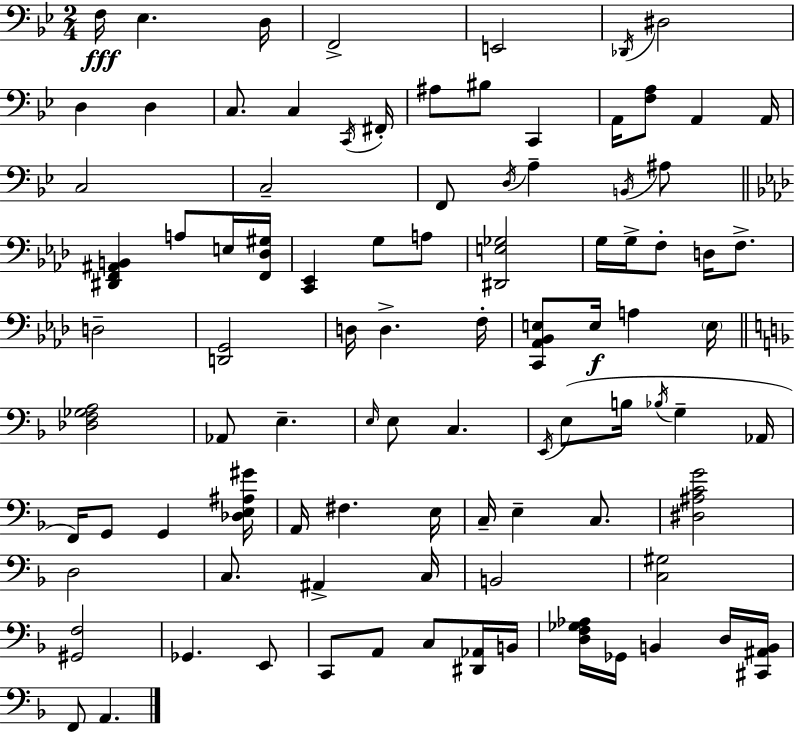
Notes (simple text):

F3/s Eb3/q. D3/s F2/h E2/h {Db2/s} D#3/h D3/q D3/q C3/e. C3/q {C2/s} F#2/s A#3/e B#3/e C2/q A2/s [F3,A3]/e A2/q A2/s C3/h C3/h F2/e {D3/s} A3/q {B2/s} A#3/e [D#2,F2,A#2,B2]/q A3/e E3/s [F2,Db3,G#3]/s [C2,Eb2]/q G3/e A3/e [D#2,E3,Gb3]/h G3/s G3/s F3/e D3/s F3/e. D3/h [D2,G2]/h D3/s D3/q. F3/s [C2,Ab2,Bb2,E3]/e E3/s A3/q E3/s [Db3,F3,Gb3,A3]/h Ab2/e E3/q. {E3/s} E3/e C3/q. {E2/s} E3/e B3/s {Bb3/s} G3/q Ab2/s F2/s G2/e G2/q [Db3,E3,A#3,G#4]/s A2/s F#3/q. E3/s C3/s E3/q C3/e. [D#3,A#3,C4,G4]/h D3/h C3/e. A#2/q C3/s B2/h [C3,G#3]/h [G#2,F3]/h Gb2/q. E2/e C2/e A2/e C3/e [D#2,Ab2]/s B2/s [D3,F3,Gb3,Ab3]/s Gb2/s B2/q D3/s [C#2,A#2,B2]/s F2/e A2/q.